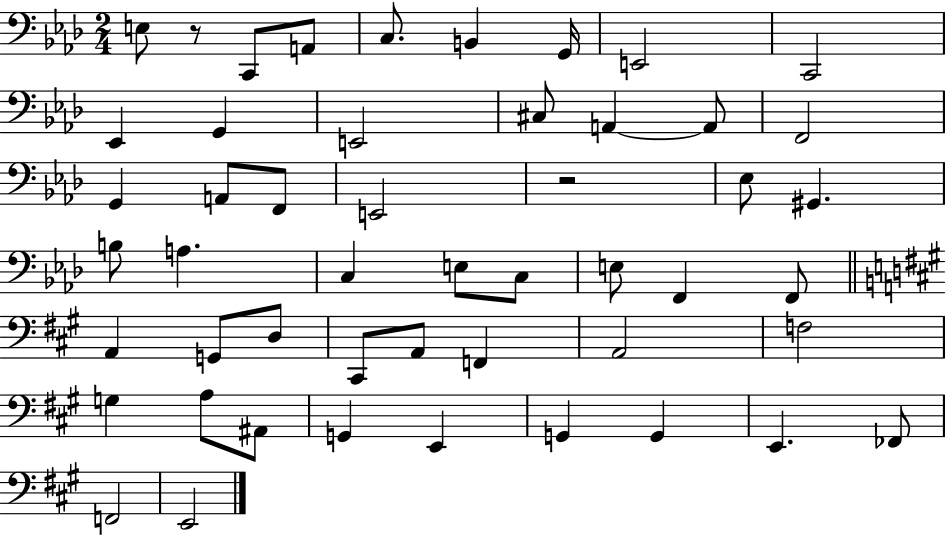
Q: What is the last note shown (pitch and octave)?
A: E2